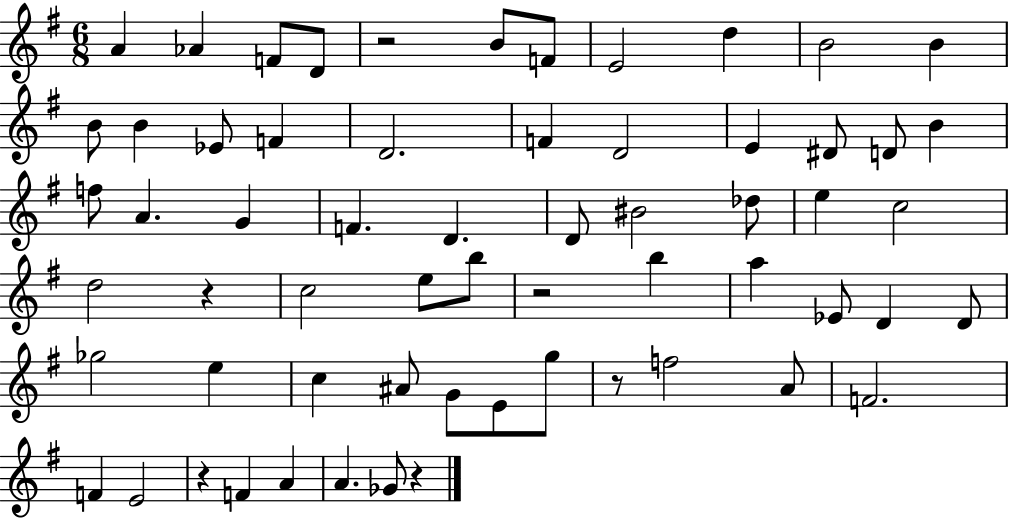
A4/q Ab4/q F4/e D4/e R/h B4/e F4/e E4/h D5/q B4/h B4/q B4/e B4/q Eb4/e F4/q D4/h. F4/q D4/h E4/q D#4/e D4/e B4/q F5/e A4/q. G4/q F4/q. D4/q. D4/e B#4/h Db5/e E5/q C5/h D5/h R/q C5/h E5/e B5/e R/h B5/q A5/q Eb4/e D4/q D4/e Gb5/h E5/q C5/q A#4/e G4/e E4/e G5/e R/e F5/h A4/e F4/h. F4/q E4/h R/q F4/q A4/q A4/q. Gb4/e R/q